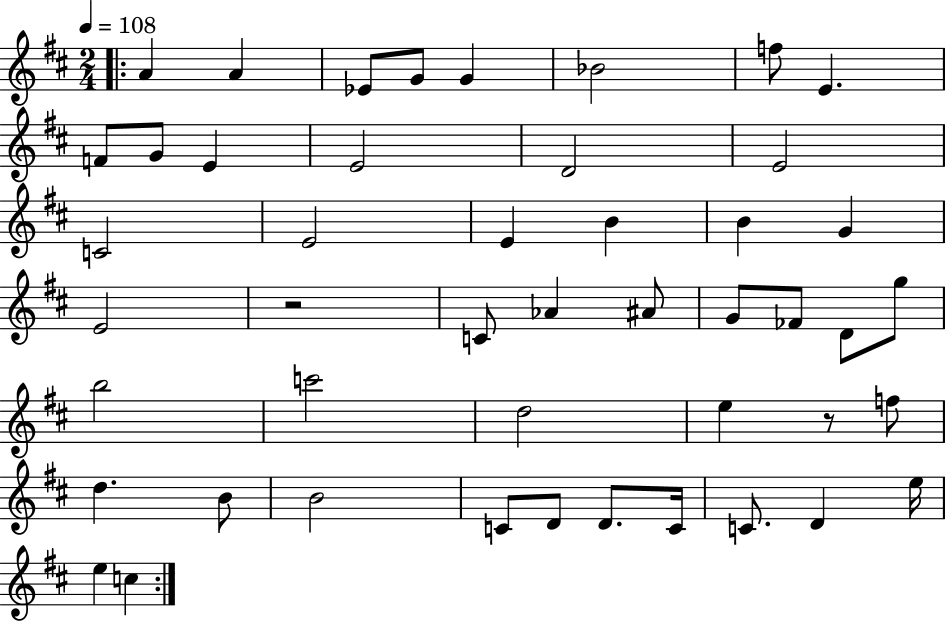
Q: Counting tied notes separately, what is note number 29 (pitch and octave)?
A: B5